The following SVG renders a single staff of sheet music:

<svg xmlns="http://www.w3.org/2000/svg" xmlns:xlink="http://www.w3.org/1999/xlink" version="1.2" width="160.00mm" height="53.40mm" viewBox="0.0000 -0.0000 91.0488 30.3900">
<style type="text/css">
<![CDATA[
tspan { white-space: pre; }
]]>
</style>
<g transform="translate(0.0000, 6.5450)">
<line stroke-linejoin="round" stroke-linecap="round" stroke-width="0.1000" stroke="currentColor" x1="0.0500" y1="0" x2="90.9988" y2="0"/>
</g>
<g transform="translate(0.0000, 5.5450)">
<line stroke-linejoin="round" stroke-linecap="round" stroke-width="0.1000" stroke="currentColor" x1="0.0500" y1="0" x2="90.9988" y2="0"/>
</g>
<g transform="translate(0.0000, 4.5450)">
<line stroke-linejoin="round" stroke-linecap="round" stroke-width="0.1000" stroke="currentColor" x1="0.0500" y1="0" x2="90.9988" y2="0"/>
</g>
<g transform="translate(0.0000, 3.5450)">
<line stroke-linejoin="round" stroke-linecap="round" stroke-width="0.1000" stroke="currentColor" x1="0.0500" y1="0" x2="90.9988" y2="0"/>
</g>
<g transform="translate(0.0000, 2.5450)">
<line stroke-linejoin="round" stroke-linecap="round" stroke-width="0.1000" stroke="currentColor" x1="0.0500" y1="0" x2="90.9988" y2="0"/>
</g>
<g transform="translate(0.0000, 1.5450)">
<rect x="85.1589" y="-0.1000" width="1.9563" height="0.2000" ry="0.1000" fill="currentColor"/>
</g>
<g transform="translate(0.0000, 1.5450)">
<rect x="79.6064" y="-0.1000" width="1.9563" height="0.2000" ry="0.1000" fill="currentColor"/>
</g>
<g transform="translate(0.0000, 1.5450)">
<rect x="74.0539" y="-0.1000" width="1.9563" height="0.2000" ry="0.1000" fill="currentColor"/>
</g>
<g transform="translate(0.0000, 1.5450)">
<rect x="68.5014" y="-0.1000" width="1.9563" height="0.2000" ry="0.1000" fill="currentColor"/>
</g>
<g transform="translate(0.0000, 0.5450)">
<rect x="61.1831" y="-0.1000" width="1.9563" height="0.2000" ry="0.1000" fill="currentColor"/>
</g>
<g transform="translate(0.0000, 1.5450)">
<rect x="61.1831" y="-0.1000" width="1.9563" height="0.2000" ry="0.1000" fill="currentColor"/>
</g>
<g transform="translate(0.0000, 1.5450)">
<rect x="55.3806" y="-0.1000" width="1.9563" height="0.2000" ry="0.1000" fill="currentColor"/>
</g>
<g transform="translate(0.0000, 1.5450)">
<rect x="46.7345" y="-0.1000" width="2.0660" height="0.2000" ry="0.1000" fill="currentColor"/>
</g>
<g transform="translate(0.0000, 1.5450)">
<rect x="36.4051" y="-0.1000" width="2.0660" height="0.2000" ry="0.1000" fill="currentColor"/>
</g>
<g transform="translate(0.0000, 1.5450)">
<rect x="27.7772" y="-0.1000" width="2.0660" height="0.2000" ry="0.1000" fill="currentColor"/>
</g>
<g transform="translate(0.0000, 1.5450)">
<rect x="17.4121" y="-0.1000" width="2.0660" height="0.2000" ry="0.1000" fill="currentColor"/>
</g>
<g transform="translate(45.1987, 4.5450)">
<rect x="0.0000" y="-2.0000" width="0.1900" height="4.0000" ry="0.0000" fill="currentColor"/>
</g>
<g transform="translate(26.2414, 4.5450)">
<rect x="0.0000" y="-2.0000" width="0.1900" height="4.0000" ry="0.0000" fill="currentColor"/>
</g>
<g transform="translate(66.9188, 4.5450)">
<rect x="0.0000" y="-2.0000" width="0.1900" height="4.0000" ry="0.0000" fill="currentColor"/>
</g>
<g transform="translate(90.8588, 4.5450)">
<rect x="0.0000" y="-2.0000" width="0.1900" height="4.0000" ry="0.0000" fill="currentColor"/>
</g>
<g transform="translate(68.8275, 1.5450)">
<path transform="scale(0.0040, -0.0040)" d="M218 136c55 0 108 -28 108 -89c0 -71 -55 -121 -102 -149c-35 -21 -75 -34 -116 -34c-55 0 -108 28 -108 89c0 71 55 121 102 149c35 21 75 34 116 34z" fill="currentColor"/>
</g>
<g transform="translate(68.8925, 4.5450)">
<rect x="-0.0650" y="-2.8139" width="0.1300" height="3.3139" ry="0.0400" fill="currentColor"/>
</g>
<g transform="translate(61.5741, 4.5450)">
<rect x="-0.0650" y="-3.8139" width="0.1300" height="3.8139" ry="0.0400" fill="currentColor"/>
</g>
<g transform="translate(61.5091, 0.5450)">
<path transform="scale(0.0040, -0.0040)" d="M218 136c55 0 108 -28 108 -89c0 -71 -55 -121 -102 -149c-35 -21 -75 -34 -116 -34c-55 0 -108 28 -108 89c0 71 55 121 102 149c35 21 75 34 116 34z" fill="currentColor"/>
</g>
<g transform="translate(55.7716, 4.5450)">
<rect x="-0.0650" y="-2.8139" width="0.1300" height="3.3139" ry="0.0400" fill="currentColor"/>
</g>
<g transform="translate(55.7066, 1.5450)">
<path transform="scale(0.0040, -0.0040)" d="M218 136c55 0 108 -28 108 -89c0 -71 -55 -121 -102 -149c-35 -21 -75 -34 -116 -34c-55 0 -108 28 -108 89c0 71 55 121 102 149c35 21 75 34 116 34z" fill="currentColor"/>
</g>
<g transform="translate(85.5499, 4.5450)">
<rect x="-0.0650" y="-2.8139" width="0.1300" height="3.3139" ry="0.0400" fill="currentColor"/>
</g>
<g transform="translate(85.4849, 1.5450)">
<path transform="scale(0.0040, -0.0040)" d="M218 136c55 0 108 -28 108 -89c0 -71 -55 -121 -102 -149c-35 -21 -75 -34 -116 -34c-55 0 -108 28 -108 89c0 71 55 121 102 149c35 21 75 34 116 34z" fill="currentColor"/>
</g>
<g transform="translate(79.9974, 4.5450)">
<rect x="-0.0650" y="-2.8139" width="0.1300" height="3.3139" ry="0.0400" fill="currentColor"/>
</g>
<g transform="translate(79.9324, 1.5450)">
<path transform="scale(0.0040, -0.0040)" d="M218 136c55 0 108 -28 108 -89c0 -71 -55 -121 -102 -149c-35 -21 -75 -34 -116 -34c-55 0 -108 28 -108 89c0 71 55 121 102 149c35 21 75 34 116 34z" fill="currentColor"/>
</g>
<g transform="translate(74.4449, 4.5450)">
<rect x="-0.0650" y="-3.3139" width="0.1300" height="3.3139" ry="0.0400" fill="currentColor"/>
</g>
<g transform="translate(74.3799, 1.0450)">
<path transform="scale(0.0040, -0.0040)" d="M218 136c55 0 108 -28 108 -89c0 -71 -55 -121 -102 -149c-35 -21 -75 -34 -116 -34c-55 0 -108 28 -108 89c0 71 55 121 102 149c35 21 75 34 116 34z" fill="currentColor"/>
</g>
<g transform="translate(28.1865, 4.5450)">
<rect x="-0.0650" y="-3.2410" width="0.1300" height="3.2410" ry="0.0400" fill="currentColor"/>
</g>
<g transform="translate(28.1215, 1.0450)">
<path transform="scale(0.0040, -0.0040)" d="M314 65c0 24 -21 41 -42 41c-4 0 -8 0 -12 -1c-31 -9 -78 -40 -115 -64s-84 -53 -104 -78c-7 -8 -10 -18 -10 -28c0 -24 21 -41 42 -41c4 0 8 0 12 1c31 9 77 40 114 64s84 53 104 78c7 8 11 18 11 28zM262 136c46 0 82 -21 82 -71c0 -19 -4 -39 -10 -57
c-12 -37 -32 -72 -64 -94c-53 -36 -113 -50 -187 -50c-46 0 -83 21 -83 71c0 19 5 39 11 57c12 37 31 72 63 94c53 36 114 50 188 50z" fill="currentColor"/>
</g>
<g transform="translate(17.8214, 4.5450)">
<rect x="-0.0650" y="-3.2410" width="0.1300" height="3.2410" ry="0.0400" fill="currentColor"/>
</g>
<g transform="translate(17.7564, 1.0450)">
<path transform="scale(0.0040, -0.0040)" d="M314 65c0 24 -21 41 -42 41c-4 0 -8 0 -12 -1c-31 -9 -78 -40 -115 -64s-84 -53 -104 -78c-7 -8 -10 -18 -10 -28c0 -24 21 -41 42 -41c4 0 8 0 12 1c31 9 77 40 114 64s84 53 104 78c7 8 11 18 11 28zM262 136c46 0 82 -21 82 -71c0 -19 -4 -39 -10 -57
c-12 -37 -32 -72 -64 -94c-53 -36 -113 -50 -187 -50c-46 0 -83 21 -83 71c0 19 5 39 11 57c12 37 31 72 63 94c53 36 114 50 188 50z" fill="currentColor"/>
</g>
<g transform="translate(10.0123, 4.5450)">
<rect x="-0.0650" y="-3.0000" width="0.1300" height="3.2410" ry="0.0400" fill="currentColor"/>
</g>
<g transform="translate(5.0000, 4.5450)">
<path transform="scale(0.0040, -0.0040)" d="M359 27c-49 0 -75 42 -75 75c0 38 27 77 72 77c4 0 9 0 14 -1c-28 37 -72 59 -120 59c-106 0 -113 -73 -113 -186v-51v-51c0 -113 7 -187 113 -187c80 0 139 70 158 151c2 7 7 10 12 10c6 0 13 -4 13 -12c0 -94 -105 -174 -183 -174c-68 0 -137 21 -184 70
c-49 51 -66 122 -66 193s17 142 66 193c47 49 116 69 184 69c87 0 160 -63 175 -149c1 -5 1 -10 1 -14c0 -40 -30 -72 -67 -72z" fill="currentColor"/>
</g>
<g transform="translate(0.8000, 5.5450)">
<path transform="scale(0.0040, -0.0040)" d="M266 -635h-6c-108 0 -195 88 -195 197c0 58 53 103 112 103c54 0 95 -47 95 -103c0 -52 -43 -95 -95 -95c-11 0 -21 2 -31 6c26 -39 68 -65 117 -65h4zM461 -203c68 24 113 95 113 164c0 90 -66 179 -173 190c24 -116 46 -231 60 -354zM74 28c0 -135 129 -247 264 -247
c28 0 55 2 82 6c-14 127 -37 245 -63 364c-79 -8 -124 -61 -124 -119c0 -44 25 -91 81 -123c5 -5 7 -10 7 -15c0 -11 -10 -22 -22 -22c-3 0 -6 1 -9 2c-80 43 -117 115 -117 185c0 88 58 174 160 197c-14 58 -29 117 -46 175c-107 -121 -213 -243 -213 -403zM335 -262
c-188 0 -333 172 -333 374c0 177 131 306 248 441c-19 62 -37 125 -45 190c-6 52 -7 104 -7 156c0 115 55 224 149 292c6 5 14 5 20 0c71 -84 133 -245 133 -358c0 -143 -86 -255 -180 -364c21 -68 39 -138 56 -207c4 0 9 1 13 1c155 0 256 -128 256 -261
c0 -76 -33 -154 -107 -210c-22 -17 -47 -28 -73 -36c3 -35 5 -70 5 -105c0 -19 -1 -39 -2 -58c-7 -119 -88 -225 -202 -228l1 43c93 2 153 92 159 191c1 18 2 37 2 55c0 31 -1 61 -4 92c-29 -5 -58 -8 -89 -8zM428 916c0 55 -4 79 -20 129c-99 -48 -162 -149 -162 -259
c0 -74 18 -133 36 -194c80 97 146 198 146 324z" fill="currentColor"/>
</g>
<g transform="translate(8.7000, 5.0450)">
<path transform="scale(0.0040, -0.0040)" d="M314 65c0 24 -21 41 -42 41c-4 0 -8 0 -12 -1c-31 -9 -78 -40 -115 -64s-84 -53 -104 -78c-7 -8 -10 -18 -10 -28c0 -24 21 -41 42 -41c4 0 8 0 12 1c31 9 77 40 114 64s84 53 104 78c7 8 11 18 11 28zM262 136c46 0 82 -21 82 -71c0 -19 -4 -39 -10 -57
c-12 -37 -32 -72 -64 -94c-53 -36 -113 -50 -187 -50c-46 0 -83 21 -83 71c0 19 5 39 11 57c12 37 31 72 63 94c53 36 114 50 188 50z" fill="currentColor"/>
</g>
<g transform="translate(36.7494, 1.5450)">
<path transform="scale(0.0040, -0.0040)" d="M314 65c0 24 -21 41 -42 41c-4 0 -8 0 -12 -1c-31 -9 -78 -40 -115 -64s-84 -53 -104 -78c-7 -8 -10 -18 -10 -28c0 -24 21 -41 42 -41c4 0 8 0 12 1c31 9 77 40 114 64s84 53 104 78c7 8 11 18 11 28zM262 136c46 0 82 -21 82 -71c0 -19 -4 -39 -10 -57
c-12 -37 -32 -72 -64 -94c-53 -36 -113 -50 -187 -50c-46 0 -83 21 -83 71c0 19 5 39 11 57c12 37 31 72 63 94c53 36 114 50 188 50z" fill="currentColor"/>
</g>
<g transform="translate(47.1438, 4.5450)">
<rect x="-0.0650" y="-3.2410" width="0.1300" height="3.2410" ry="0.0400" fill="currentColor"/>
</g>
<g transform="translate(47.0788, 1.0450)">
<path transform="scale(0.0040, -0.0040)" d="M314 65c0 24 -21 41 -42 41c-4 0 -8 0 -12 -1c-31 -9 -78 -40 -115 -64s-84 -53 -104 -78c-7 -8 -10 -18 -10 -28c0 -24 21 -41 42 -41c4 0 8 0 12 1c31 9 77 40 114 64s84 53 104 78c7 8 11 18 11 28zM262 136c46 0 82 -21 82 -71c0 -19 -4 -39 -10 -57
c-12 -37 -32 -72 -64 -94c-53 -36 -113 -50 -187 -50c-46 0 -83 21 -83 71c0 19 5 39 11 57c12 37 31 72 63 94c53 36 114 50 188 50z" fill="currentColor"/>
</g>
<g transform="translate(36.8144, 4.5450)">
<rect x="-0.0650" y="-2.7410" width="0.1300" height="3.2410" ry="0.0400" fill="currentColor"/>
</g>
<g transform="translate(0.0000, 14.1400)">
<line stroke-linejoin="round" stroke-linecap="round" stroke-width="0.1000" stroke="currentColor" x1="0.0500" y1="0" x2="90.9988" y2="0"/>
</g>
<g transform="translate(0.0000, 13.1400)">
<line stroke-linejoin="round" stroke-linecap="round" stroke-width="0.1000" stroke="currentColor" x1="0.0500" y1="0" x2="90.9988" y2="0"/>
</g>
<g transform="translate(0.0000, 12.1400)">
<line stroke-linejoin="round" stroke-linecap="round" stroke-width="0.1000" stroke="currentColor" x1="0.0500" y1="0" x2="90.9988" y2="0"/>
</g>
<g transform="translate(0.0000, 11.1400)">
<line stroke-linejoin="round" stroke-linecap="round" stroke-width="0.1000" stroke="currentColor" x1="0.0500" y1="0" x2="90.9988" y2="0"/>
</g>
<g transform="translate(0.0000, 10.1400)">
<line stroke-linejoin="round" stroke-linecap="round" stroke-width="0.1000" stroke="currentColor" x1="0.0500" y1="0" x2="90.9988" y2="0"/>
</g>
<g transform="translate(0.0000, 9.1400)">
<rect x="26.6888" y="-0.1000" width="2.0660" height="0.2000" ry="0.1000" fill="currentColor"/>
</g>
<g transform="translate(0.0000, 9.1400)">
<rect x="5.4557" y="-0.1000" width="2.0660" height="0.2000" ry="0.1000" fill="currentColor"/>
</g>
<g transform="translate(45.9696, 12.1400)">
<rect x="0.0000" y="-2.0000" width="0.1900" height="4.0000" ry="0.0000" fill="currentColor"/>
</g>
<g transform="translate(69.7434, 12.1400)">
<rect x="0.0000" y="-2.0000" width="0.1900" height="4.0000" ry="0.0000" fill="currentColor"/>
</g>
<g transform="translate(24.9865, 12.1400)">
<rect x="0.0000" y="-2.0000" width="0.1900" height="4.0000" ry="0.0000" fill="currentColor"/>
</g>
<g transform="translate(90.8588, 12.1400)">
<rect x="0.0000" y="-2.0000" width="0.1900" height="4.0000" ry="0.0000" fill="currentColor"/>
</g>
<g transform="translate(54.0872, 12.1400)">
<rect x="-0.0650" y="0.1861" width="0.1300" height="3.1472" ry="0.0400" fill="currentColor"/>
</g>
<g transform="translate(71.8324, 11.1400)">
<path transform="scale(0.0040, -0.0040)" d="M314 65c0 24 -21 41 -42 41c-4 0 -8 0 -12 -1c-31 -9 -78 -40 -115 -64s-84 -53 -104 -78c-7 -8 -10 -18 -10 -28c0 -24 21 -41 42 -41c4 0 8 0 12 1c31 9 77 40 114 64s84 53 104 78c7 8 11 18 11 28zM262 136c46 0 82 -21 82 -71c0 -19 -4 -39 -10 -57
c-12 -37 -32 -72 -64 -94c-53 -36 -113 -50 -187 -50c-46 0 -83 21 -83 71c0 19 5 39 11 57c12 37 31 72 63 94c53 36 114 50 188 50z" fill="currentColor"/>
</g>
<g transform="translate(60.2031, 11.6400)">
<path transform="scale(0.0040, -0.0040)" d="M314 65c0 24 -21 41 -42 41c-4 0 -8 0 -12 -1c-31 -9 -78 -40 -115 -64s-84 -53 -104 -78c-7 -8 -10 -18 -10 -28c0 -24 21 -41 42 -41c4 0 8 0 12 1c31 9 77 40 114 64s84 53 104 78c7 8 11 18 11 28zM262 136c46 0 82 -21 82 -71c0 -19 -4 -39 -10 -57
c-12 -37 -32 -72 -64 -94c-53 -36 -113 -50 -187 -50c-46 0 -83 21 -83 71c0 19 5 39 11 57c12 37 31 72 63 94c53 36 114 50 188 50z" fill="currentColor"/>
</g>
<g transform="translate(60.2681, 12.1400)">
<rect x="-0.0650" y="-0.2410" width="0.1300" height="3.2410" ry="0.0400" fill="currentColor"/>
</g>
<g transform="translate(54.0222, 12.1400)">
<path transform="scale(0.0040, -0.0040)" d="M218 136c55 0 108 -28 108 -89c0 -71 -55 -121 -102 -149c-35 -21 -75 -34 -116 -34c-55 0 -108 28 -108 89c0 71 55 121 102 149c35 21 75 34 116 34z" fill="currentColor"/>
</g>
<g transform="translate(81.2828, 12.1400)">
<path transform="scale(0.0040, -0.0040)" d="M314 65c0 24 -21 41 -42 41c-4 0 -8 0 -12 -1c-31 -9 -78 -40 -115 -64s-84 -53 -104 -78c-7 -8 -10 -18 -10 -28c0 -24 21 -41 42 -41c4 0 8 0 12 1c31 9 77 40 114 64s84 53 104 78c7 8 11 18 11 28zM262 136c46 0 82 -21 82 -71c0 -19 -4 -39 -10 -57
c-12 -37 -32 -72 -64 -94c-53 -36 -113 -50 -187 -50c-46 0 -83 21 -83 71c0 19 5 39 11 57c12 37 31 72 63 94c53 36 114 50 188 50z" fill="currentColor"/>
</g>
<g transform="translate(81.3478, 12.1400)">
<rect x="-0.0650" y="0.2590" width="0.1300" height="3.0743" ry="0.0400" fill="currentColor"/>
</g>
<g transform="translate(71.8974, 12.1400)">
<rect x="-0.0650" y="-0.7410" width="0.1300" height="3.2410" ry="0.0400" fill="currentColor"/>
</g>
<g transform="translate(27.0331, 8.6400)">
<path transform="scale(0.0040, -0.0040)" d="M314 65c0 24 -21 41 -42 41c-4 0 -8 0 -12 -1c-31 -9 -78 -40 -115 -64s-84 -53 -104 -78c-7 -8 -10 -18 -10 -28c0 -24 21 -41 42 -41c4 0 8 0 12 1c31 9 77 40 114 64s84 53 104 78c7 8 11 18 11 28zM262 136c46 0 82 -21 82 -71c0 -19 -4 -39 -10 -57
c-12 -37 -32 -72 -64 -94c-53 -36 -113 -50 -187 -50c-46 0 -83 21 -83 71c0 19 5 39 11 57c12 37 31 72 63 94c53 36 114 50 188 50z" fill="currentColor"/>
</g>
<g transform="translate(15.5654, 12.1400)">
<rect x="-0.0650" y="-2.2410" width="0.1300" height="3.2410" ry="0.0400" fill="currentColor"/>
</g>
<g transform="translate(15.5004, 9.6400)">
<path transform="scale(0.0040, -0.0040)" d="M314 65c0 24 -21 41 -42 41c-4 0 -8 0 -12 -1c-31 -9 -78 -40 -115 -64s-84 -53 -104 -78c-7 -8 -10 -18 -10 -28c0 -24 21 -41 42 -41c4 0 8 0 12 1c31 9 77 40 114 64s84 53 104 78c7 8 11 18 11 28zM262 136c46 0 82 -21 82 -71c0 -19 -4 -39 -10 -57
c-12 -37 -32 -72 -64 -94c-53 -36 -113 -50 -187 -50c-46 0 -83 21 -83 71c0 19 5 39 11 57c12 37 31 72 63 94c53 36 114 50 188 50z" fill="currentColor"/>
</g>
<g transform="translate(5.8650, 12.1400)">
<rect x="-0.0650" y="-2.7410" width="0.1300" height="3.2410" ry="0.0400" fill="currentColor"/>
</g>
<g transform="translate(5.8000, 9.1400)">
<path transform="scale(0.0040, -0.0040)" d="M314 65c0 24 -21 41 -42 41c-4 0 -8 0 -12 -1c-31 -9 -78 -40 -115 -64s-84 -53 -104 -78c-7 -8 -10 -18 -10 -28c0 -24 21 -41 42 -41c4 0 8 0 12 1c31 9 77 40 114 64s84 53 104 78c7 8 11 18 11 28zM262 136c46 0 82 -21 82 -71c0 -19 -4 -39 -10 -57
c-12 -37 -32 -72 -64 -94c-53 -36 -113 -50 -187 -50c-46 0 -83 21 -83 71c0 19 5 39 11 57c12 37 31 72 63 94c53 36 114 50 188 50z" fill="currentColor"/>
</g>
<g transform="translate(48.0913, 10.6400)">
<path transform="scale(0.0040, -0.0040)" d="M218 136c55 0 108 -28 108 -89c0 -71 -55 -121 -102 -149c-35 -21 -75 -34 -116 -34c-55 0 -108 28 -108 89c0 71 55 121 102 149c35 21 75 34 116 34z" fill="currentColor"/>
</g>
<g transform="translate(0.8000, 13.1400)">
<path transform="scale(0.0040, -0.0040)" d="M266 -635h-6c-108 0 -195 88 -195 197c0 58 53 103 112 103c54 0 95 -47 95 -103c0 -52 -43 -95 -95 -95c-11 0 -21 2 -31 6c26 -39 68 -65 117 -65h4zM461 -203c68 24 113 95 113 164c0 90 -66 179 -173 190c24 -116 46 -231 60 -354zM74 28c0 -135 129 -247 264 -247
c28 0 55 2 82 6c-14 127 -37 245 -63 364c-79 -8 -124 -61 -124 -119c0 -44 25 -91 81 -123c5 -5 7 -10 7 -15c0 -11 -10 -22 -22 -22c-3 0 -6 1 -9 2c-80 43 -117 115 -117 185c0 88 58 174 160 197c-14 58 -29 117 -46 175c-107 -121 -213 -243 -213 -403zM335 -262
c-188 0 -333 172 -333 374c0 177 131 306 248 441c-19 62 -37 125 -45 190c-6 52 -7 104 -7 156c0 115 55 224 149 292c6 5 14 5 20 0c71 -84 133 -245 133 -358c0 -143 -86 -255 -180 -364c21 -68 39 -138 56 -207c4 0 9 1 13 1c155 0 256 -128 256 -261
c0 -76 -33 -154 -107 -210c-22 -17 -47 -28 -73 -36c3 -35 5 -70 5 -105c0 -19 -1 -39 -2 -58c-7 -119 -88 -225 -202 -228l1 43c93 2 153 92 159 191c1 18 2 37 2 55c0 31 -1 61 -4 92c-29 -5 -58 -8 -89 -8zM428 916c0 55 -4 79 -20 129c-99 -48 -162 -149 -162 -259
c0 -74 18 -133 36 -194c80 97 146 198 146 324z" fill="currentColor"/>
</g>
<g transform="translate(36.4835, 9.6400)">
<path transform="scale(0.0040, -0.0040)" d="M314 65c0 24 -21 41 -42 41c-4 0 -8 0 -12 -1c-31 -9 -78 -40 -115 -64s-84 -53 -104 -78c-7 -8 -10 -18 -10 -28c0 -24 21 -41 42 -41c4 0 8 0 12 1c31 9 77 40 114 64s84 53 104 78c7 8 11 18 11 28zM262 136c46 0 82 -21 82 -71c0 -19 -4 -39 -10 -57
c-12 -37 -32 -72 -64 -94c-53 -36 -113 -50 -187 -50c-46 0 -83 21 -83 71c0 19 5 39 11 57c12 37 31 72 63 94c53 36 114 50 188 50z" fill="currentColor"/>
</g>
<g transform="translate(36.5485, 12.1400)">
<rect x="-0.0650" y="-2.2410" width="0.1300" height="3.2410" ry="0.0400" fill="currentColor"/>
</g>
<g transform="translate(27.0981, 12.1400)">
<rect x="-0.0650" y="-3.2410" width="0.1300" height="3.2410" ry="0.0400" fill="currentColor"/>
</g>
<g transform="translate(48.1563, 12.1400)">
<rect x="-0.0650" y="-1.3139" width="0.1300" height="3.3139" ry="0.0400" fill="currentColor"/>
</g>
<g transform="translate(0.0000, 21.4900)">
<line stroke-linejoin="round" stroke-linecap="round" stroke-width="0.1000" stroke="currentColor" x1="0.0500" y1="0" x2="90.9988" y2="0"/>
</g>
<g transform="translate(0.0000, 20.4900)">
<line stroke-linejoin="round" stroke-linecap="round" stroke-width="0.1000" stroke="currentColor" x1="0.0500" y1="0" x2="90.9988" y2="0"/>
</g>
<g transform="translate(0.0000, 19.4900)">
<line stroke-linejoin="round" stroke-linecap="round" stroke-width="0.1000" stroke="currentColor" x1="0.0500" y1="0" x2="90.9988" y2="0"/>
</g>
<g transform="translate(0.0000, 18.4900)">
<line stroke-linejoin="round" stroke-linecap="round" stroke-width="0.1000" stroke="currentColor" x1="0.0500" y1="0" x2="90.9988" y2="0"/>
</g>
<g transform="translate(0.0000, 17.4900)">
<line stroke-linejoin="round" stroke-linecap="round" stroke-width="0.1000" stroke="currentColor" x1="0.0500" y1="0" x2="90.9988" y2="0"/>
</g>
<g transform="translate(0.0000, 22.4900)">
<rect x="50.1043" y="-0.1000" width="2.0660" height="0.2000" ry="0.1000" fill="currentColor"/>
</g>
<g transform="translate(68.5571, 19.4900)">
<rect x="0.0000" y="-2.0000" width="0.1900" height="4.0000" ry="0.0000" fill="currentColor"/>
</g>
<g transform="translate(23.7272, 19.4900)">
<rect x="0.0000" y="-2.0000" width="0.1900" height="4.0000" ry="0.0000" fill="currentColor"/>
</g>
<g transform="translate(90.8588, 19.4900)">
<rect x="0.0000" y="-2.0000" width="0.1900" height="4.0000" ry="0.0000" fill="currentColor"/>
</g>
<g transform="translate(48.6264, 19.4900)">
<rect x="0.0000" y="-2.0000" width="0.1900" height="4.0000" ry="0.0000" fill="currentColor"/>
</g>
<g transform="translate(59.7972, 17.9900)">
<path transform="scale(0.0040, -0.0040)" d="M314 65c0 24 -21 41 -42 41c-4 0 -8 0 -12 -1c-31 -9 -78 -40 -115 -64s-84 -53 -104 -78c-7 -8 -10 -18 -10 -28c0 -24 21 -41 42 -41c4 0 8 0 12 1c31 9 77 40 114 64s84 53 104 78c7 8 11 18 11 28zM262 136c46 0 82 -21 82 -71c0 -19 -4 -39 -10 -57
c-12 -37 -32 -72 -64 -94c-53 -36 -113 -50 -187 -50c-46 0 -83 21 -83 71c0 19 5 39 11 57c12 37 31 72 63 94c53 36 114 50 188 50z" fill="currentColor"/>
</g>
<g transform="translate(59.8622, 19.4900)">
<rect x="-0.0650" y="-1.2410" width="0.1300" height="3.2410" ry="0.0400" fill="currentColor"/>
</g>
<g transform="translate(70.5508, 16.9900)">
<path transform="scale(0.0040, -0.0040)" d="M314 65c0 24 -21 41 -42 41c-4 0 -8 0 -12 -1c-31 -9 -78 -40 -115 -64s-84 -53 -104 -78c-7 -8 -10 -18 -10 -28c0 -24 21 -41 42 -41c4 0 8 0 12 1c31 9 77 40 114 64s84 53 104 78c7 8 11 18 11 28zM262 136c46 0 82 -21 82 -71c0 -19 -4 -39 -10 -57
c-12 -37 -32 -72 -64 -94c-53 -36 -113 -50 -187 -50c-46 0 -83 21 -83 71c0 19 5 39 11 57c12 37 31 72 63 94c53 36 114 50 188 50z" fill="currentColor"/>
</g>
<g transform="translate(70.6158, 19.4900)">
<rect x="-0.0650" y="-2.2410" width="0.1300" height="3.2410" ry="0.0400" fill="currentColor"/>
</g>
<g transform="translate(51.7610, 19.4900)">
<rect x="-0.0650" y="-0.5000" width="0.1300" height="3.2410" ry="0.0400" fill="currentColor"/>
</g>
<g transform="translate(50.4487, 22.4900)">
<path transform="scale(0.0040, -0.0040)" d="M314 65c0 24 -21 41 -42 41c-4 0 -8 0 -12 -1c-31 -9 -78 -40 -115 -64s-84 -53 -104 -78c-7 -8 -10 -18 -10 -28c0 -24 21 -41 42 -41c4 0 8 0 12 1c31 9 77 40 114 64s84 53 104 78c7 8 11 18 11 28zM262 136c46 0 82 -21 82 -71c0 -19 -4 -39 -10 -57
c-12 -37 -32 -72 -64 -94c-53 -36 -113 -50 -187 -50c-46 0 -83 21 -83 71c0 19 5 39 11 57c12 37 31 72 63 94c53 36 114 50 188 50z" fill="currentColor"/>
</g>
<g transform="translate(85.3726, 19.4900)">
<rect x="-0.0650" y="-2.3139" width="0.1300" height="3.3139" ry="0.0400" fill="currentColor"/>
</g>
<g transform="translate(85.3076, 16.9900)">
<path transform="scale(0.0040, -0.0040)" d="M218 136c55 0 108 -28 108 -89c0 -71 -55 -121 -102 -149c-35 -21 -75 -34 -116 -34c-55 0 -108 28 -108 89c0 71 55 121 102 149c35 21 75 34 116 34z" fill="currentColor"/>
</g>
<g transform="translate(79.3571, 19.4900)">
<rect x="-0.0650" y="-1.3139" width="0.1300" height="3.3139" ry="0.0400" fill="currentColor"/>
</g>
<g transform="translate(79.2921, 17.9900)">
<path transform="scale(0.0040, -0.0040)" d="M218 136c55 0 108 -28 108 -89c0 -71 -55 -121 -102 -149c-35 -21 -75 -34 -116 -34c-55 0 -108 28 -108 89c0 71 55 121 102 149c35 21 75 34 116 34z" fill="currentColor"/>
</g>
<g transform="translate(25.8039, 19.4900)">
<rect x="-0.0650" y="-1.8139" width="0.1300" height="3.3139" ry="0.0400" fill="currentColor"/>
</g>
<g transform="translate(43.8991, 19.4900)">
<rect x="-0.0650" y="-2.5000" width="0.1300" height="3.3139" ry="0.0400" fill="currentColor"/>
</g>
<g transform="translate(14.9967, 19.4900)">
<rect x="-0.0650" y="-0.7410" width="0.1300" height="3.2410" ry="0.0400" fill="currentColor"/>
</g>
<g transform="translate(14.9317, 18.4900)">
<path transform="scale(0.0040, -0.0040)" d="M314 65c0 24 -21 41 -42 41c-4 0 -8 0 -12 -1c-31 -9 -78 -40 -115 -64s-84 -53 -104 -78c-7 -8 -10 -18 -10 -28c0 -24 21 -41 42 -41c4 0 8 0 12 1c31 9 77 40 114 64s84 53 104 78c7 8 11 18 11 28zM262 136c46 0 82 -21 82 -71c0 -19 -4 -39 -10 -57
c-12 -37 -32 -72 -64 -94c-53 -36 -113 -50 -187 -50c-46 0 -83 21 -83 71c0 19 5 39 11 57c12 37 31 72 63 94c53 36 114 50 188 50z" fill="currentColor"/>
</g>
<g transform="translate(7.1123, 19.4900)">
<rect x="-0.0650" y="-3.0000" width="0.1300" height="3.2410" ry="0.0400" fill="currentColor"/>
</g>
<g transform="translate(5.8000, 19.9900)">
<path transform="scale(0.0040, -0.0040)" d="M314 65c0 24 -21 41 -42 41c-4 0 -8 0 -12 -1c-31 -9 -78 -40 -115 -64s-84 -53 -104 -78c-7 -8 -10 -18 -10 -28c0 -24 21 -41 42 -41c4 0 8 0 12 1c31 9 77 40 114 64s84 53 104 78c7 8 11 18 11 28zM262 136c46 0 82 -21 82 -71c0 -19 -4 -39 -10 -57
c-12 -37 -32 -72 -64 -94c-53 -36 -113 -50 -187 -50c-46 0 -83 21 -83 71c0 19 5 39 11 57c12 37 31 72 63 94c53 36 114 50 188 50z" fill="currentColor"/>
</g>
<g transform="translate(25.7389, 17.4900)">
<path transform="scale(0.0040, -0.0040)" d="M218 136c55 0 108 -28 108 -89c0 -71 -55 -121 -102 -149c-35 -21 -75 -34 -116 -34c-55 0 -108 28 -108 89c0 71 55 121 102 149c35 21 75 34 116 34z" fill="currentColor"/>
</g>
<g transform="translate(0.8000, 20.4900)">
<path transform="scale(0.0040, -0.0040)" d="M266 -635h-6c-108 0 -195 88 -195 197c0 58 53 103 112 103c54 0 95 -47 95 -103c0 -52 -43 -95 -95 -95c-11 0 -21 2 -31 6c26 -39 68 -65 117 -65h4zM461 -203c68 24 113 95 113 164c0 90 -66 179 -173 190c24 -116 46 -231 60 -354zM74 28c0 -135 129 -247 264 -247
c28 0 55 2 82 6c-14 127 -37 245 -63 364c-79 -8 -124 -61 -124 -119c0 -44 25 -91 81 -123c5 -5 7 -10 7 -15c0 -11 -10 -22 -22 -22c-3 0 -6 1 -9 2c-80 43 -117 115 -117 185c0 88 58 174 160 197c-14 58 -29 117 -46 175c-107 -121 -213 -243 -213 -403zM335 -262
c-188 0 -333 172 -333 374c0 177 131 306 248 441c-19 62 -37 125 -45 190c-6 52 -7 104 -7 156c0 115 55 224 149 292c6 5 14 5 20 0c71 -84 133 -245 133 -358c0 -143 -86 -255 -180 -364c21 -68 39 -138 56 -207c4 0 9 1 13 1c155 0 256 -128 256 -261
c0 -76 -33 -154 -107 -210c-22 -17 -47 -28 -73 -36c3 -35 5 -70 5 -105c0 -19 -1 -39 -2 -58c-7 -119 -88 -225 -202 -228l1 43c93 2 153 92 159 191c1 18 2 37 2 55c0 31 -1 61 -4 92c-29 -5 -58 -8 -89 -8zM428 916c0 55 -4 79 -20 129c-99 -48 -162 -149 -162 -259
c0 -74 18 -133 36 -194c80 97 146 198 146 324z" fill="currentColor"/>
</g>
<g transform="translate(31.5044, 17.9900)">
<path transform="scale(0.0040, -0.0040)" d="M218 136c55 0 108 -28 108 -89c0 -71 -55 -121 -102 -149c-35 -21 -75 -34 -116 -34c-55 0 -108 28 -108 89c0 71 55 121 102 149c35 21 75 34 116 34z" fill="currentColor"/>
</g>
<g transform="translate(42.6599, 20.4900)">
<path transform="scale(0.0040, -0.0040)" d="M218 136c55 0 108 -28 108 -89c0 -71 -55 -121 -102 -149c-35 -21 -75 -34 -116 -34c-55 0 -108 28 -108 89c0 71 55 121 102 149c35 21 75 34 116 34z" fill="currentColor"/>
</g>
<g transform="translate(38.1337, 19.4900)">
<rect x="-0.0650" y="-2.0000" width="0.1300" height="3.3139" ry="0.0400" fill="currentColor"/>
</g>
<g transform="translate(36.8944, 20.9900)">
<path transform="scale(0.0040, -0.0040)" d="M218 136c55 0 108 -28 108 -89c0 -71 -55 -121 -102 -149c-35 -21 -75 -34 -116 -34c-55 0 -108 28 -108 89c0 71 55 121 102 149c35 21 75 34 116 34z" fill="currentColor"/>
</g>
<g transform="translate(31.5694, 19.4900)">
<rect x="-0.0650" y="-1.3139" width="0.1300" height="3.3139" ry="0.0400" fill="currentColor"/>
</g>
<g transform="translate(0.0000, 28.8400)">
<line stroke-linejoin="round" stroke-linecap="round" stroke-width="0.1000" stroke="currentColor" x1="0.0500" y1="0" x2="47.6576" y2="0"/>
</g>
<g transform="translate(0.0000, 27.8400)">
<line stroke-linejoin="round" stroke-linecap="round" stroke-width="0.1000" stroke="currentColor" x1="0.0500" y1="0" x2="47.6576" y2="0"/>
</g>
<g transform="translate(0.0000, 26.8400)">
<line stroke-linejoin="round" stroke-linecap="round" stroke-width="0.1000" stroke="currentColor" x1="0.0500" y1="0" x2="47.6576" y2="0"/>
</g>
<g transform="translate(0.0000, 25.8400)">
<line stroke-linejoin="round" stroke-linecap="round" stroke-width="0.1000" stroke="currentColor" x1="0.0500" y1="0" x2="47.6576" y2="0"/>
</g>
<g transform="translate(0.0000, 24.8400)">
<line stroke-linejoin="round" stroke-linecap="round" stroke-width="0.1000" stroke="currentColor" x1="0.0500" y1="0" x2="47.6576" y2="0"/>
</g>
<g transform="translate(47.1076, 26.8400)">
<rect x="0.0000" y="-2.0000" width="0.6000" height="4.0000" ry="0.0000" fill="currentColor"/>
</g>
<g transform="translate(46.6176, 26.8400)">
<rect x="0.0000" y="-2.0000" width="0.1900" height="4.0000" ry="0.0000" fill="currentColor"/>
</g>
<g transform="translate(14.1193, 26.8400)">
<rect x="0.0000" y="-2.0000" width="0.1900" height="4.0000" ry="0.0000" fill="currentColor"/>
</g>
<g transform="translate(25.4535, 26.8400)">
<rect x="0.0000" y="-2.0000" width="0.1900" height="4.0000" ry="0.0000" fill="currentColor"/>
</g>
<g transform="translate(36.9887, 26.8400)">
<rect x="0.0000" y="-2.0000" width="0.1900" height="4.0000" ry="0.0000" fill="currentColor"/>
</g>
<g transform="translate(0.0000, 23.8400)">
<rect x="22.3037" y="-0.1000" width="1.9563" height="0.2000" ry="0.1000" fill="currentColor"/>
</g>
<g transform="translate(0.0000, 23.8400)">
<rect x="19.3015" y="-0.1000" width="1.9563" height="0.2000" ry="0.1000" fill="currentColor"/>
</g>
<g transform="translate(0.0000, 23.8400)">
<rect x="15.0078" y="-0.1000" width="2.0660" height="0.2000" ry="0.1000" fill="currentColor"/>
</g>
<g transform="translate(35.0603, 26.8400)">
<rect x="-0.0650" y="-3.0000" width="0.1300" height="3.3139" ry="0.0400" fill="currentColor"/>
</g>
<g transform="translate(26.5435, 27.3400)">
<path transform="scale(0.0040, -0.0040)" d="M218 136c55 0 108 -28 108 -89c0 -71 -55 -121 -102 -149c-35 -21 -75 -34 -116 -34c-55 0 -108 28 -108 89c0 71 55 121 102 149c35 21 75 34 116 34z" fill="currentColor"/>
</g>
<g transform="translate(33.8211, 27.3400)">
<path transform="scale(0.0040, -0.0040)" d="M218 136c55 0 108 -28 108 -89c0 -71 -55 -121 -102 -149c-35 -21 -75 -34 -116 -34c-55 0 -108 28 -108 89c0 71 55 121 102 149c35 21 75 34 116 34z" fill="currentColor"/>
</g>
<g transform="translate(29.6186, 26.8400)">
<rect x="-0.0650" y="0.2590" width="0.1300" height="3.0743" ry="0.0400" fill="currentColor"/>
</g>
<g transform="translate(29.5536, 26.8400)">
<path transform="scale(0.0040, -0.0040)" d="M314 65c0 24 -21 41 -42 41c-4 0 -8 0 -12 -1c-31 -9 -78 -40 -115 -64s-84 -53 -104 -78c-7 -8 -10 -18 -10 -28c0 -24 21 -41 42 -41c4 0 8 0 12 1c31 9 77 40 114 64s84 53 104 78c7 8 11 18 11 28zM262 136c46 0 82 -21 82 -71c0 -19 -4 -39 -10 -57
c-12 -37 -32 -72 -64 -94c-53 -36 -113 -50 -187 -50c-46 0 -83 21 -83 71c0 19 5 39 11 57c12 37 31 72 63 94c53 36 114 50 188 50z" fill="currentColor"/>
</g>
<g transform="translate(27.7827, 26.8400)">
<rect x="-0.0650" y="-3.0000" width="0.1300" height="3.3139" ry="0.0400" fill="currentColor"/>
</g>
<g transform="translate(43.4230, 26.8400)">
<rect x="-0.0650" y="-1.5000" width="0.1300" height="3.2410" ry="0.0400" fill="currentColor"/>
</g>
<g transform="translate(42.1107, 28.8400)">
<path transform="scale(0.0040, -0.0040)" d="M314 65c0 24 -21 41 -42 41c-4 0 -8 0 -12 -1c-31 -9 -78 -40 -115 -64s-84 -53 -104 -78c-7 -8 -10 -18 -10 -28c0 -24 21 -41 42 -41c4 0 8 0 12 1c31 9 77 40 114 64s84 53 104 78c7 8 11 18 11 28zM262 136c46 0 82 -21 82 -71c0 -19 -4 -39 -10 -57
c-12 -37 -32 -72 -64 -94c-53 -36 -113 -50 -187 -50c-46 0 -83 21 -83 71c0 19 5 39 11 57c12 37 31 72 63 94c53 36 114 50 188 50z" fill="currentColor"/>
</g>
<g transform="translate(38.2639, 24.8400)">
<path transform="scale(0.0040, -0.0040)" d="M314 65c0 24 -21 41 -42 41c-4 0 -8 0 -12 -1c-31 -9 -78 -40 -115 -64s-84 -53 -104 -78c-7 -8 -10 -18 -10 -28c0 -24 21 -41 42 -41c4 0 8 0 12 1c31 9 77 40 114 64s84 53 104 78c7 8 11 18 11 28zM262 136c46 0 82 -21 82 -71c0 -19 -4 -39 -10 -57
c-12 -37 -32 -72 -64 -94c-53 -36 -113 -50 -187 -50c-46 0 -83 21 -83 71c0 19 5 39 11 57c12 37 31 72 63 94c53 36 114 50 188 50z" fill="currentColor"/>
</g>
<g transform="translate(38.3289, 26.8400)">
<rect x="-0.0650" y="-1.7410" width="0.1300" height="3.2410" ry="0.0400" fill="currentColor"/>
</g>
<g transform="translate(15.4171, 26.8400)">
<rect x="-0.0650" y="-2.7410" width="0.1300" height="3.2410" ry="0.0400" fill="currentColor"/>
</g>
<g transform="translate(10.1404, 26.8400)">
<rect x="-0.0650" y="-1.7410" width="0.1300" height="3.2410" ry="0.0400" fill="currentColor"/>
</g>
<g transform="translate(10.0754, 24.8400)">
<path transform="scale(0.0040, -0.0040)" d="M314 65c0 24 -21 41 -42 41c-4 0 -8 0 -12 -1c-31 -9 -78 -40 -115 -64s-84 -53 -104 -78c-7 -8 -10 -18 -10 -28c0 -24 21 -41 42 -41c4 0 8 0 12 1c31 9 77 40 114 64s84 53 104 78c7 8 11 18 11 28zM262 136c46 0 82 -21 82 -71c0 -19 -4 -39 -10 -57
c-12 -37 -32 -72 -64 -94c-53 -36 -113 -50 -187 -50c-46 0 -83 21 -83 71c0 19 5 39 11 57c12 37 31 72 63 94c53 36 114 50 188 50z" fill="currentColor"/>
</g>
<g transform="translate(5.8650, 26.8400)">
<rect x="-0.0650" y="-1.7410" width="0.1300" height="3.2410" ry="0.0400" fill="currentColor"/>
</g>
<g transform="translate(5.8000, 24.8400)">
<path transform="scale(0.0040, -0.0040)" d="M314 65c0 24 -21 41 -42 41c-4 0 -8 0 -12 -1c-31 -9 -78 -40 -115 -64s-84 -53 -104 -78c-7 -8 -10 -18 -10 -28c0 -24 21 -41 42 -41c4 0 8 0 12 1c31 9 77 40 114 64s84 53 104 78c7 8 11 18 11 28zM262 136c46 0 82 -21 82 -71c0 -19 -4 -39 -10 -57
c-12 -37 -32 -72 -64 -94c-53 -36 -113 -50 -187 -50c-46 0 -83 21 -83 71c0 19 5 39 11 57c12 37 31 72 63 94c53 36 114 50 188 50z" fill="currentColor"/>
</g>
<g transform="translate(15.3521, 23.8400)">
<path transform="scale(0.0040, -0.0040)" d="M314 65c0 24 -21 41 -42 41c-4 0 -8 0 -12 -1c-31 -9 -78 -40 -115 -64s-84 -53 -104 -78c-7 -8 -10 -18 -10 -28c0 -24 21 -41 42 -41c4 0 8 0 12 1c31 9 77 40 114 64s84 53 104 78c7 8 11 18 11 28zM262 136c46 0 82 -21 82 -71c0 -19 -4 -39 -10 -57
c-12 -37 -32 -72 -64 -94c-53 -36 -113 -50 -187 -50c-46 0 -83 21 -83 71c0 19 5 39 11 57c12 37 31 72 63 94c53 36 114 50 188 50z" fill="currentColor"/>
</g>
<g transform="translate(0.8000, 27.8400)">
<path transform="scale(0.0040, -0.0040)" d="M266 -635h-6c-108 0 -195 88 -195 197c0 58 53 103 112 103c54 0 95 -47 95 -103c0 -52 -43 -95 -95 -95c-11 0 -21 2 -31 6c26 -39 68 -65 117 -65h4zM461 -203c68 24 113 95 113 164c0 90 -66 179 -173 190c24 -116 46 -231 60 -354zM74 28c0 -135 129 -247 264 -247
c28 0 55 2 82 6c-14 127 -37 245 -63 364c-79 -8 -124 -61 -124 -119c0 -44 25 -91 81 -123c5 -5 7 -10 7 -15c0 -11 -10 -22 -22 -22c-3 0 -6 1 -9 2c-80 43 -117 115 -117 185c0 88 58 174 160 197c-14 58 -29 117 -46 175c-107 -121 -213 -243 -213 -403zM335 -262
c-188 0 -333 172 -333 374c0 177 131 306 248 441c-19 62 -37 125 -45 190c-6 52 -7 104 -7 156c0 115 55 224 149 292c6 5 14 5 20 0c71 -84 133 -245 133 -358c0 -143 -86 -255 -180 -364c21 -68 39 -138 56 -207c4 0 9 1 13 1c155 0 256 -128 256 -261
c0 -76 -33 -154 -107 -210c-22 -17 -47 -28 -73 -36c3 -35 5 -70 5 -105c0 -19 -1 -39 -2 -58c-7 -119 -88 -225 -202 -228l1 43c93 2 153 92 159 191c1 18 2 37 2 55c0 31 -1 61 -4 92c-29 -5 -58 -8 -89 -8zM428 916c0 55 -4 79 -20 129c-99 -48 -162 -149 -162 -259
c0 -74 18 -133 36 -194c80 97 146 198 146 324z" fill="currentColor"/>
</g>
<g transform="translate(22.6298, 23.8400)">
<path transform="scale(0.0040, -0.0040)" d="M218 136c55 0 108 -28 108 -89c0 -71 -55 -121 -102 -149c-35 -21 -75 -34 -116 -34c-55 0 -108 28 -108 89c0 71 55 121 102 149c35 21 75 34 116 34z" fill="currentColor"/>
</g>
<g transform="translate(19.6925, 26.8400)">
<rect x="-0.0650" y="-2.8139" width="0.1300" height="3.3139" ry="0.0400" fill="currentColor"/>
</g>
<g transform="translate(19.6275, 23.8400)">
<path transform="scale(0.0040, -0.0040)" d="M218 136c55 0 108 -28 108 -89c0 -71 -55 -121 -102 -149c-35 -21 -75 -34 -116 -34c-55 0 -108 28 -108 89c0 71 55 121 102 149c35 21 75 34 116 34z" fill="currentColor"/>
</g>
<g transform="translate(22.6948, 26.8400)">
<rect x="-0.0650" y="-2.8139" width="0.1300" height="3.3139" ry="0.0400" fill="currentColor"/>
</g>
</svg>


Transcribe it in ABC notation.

X:1
T:
M:C
L:1/8
K:C
A4 b4 | b4 a4 | b4 a2 c'2 | a2 b2 a2 a2 |
a4 g4 | b4 g4 | e2 B2 c4 | d4 B4 |
A4 d4 | f2 e2 F2 G2 | C4 e4 | g4 e2 g2 |
f4 f4 | a4 a2 a2 | A2 B4 A2 | f4 E4 |]